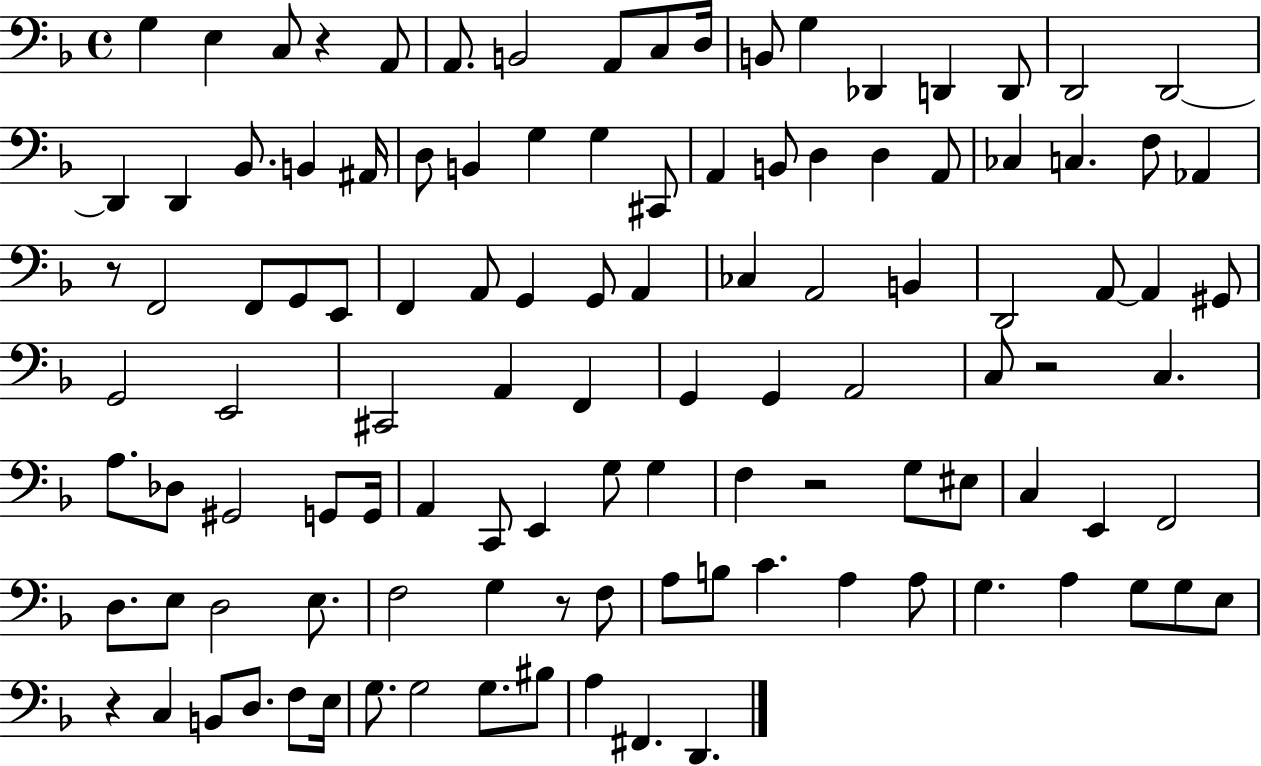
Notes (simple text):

G3/q E3/q C3/e R/q A2/e A2/e. B2/h A2/e C3/e D3/s B2/e G3/q Db2/q D2/q D2/e D2/h D2/h D2/q D2/q Bb2/e. B2/q A#2/s D3/e B2/q G3/q G3/q C#2/e A2/q B2/e D3/q D3/q A2/e Cb3/q C3/q. F3/e Ab2/q R/e F2/h F2/e G2/e E2/e F2/q A2/e G2/q G2/e A2/q Cb3/q A2/h B2/q D2/h A2/e A2/q G#2/e G2/h E2/h C#2/h A2/q F2/q G2/q G2/q A2/h C3/e R/h C3/q. A3/e. Db3/e G#2/h G2/e G2/s A2/q C2/e E2/q G3/e G3/q F3/q R/h G3/e E#3/e C3/q E2/q F2/h D3/e. E3/e D3/h E3/e. F3/h G3/q R/e F3/e A3/e B3/e C4/q. A3/q A3/e G3/q. A3/q G3/e G3/e E3/e R/q C3/q B2/e D3/e. F3/e E3/s G3/e. G3/h G3/e. B#3/e A3/q F#2/q. D2/q.